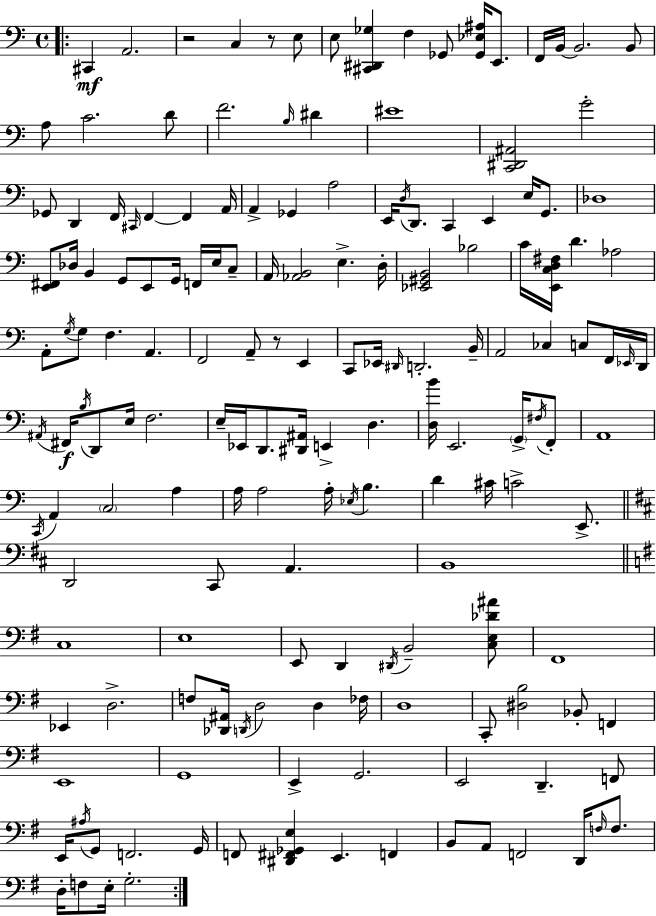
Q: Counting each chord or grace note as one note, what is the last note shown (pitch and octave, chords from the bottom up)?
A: G3